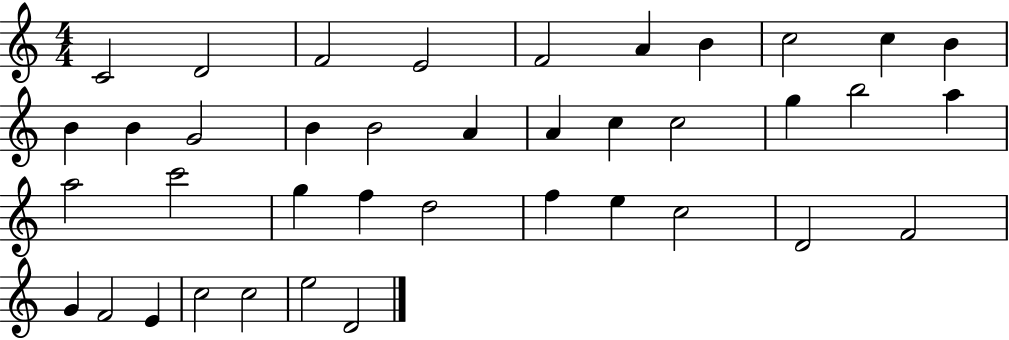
X:1
T:
M:4/4
L:1/8
K:C
C4 D4 | F4 E4 | F4 A2 B2 | c4 c2 B2 |
B2 B2 G4 | B2 B4 A2 | A2 c2 c4 | g2 b4 a2 |
a4 c'4 | g2 f2 d4 | f2 e2 c4 | D4 F4 |
G2 F4 E2 | c4 c4 | e4 D4 |]